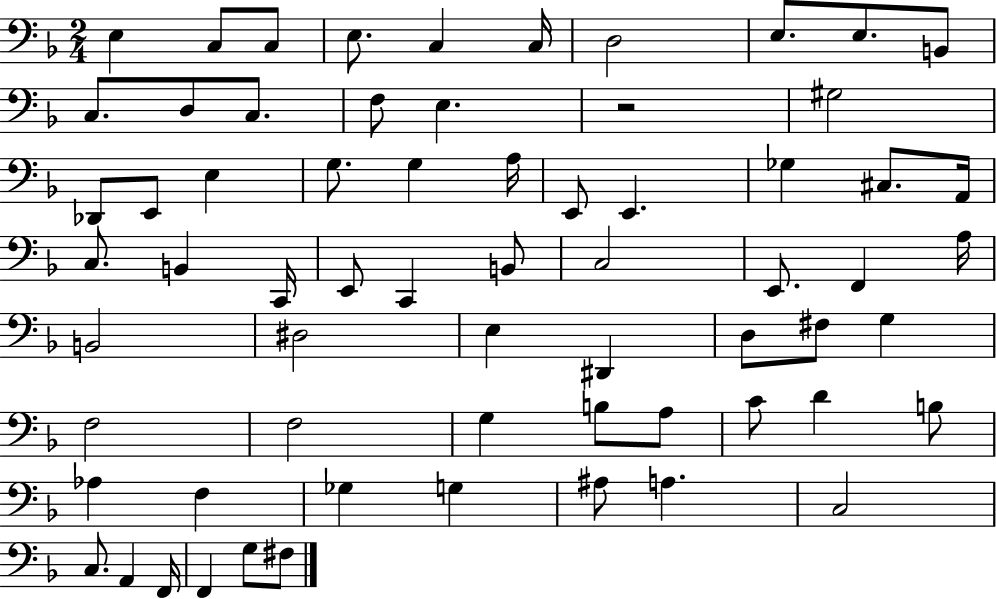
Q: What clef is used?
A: bass